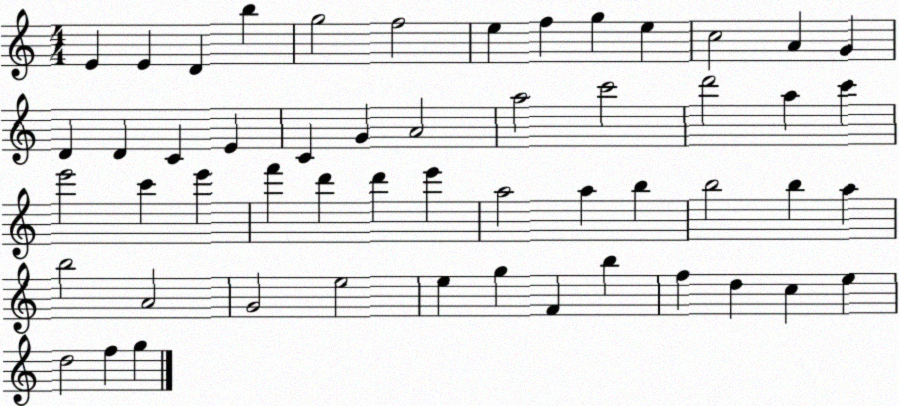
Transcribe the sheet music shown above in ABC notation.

X:1
T:
M:4/4
L:1/8
K:C
E2 E2 D2 b2 | g4 f4 | e2 f2 g2 e2 | c4 A2 G2 |
D2 D2 C2 E2 | C2 G2 A4 | a4 c'4 | d'4 a2 c'2 |
e'4 c'2 e'2 | f'2 d'2 d'2 e'2 | a4 a2 b2 | b4 b2 a2 |
b4 A4 | G4 e4 | e2 g2 F2 b2 | f2 d2 c2 e2 |
d4 f2 g2 |]